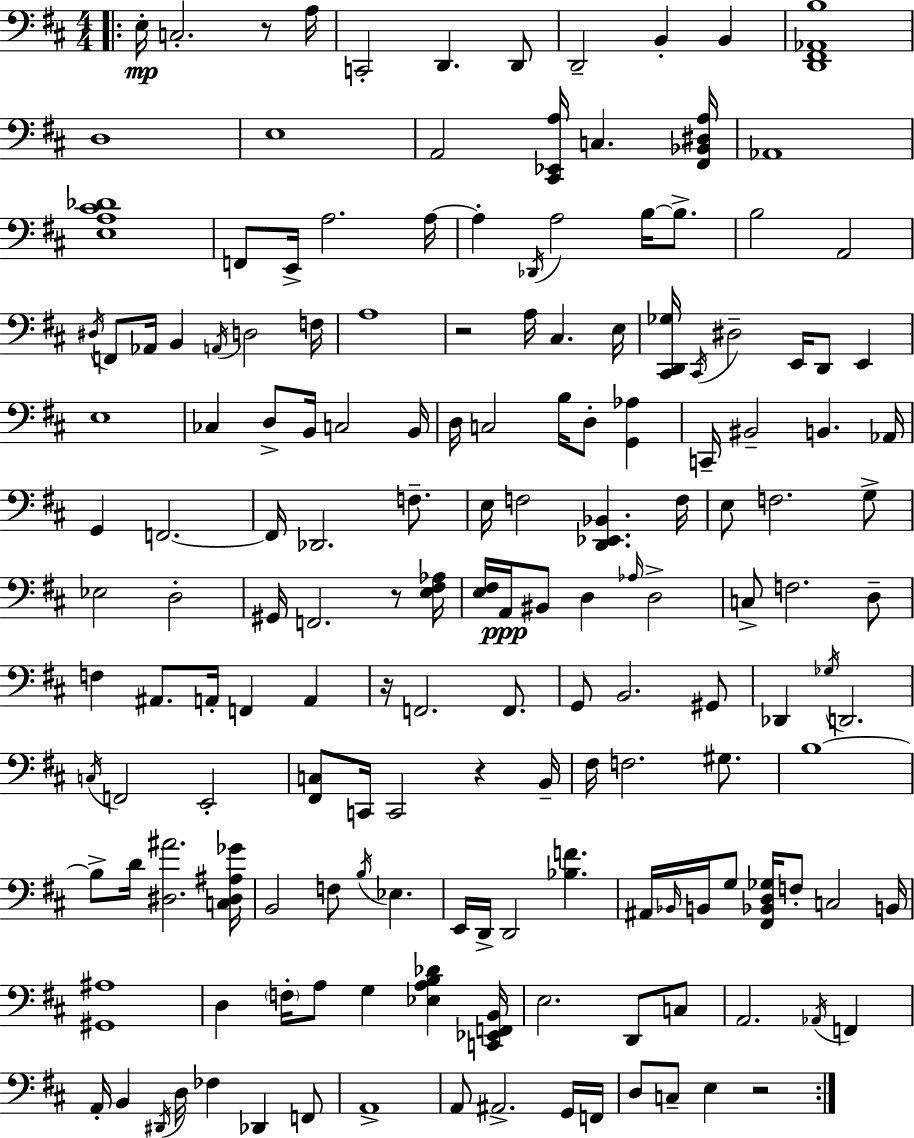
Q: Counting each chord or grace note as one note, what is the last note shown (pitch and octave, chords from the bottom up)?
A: E3